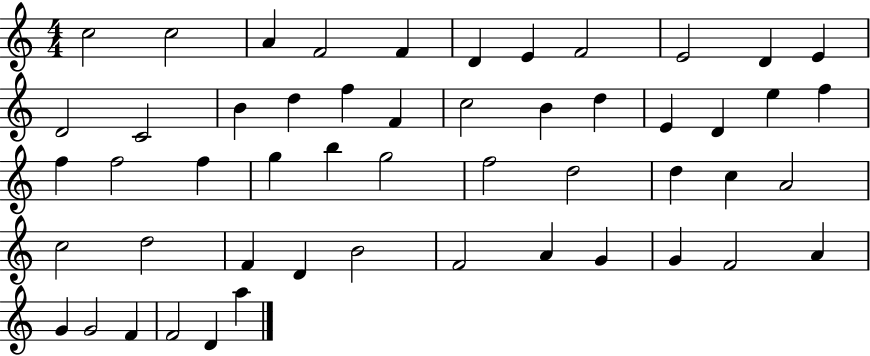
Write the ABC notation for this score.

X:1
T:
M:4/4
L:1/8
K:C
c4 c4 | A2 F4 F2 | D2 E2 F4 | E4 D2 E2 |
D4 C4 | B2 d2 f2 F2 | c4 B2 d2 | E2 D2 e2 f2 |
f2 f4 f2 | g2 b2 g4 | f4 d4 | d2 c2 A4 |
c4 d4 | F2 D2 B4 | F4 A2 G2 | G2 F4 A2 |
G2 G4 F2 | F4 D2 a2 |]